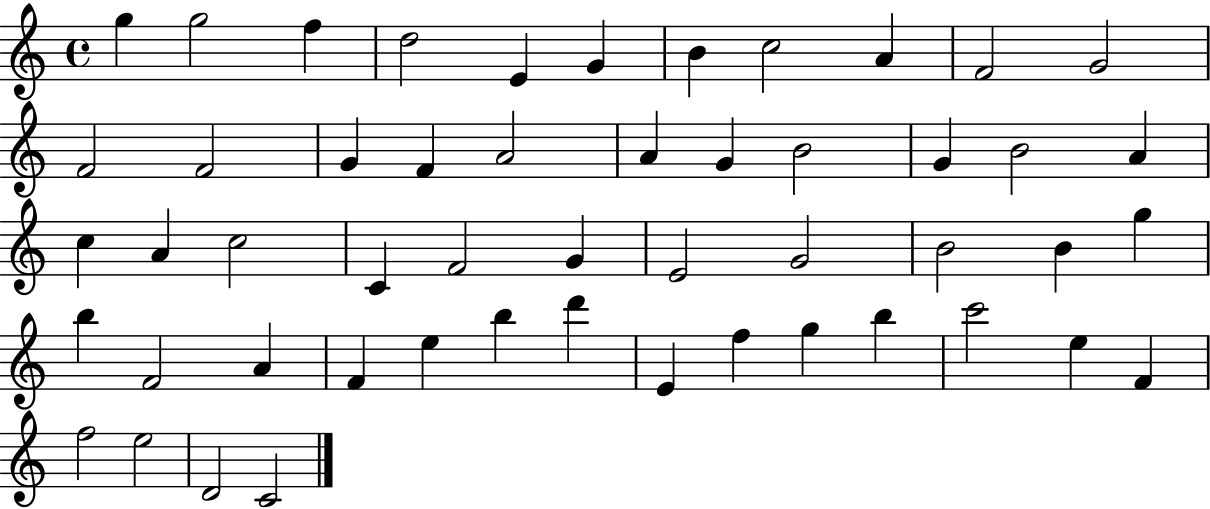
G5/q G5/h F5/q D5/h E4/q G4/q B4/q C5/h A4/q F4/h G4/h F4/h F4/h G4/q F4/q A4/h A4/q G4/q B4/h G4/q B4/h A4/q C5/q A4/q C5/h C4/q F4/h G4/q E4/h G4/h B4/h B4/q G5/q B5/q F4/h A4/q F4/q E5/q B5/q D6/q E4/q F5/q G5/q B5/q C6/h E5/q F4/q F5/h E5/h D4/h C4/h